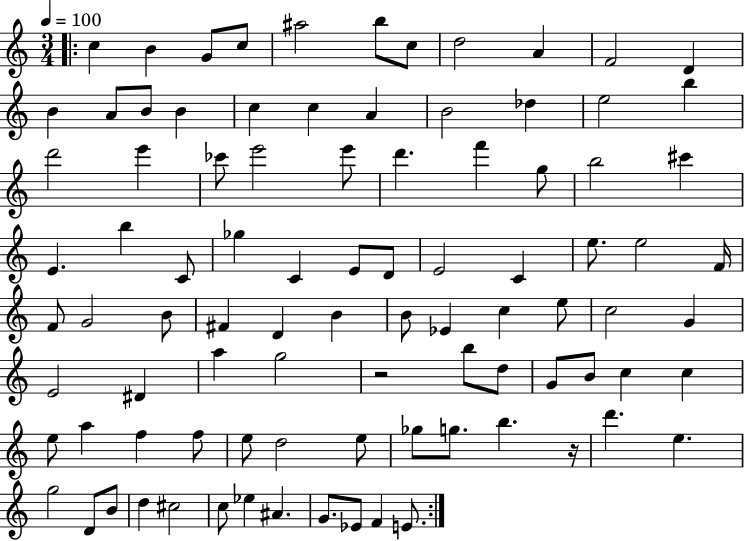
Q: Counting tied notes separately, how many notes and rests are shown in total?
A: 92